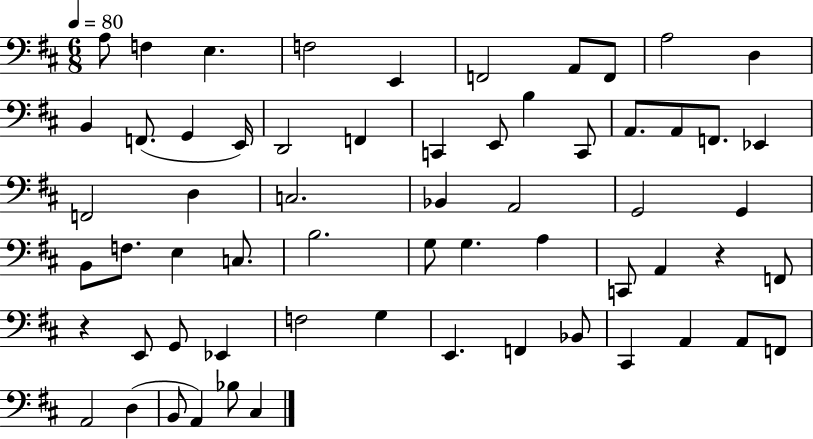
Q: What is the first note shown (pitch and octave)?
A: A3